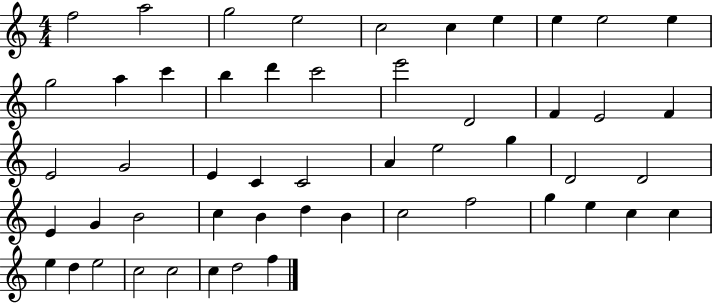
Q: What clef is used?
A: treble